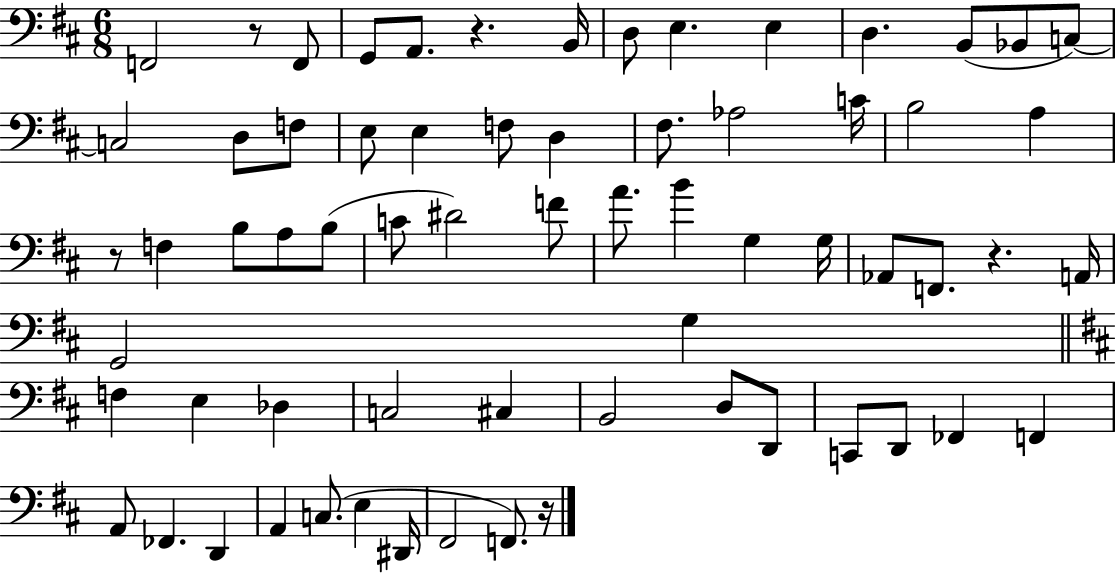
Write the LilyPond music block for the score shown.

{
  \clef bass
  \numericTimeSignature
  \time 6/8
  \key d \major
  f,2 r8 f,8 | g,8 a,8. r4. b,16 | d8 e4. e4 | d4. b,8( bes,8 c8~) | \break c2 d8 f8 | e8 e4 f8 d4 | fis8. aes2 c'16 | b2 a4 | \break r8 f4 b8 a8 b8( | c'8 dis'2) f'8 | a'8. b'4 g4 g16 | aes,8 f,8. r4. a,16 | \break g,2 g4 | \bar "||" \break \key d \major f4 e4 des4 | c2 cis4 | b,2 d8 d,8 | c,8 d,8 fes,4 f,4 | \break a,8 fes,4. d,4 | a,4 c8.( e4 dis,16 | fis,2 f,8.) r16 | \bar "|."
}